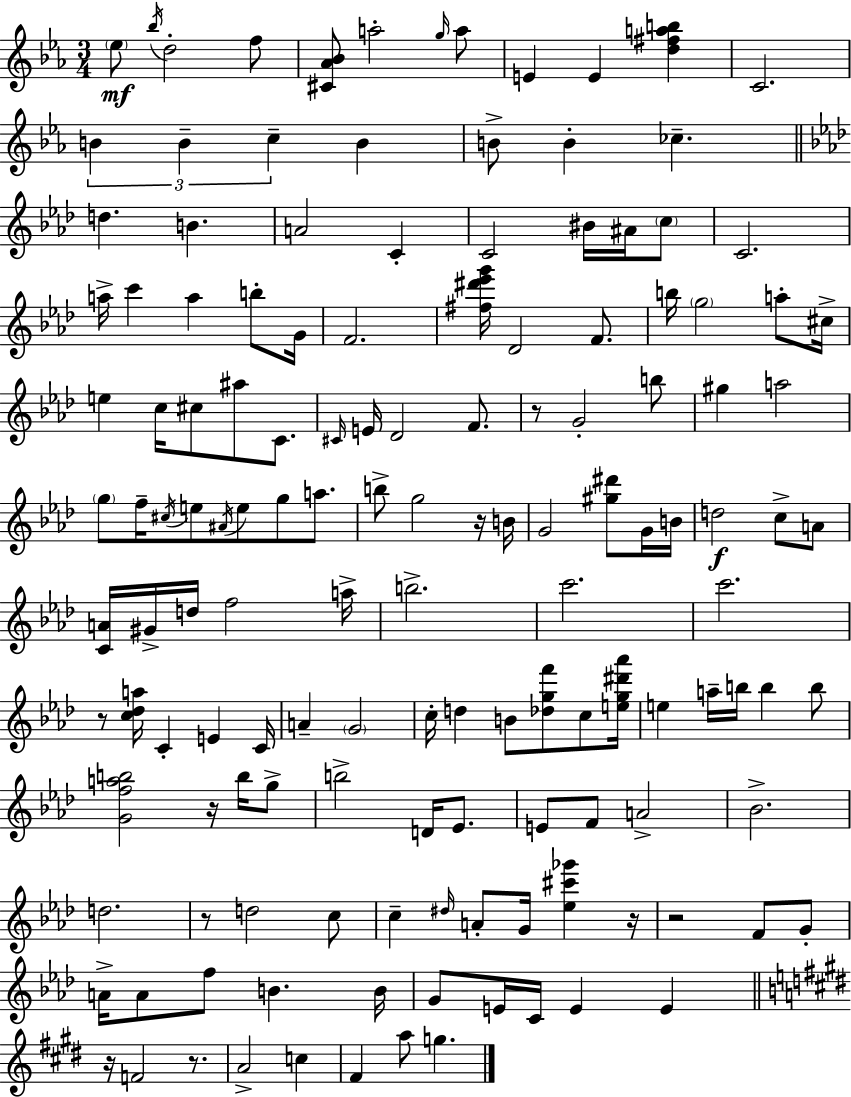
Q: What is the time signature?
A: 3/4